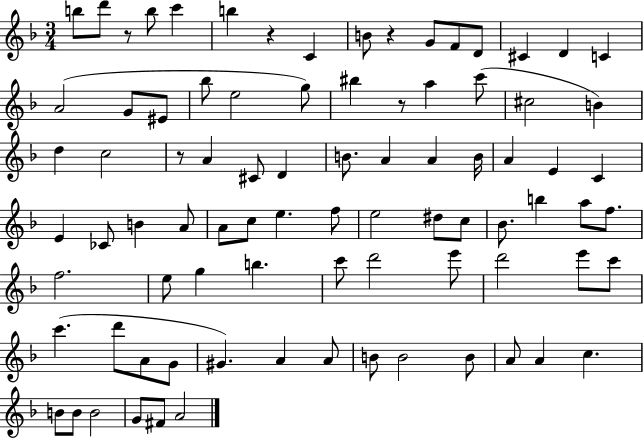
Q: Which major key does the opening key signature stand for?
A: F major